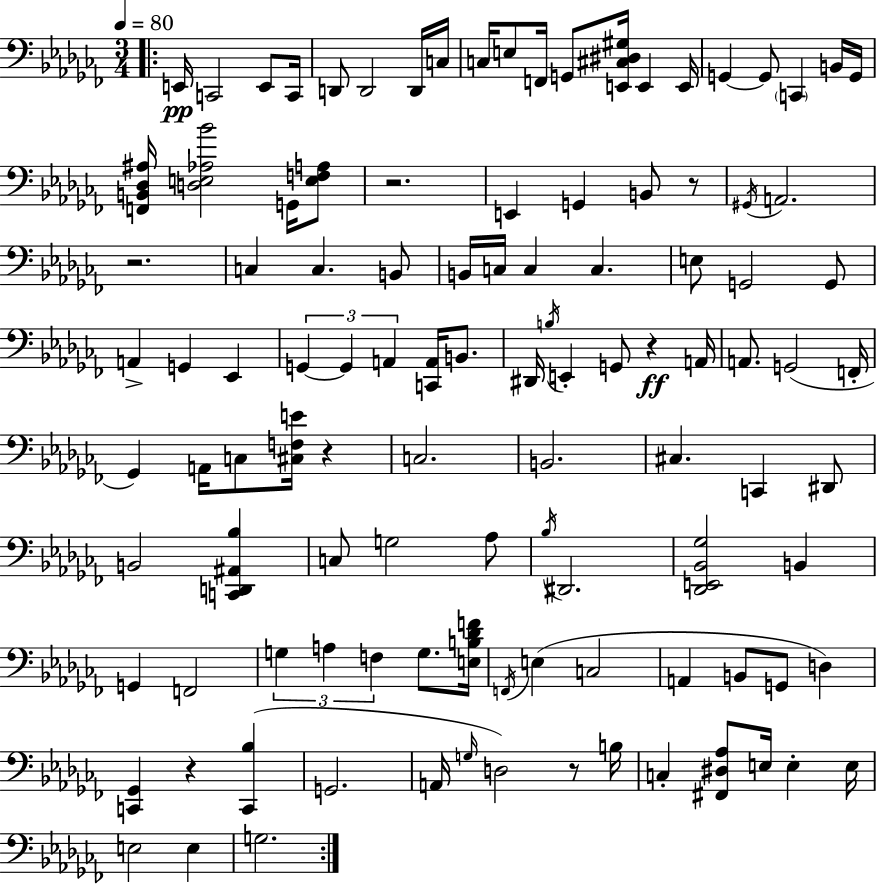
E2/s C2/h E2/e C2/s D2/e D2/h D2/s C3/s C3/s E3/e F2/s G2/e [E2,C#3,D#3,G#3]/s E2/q E2/s G2/q G2/e C2/q B2/s G2/s [F2,B2,Db3,A#3]/s [D3,E3,Ab3,Bb4]/h G2/s [E3,F3,A3]/e R/h. E2/q G2/q B2/e R/e {G#2/s} A2/h. R/h. C3/q C3/q. B2/e B2/s C3/s C3/q C3/q. E3/e G2/h G2/e A2/q G2/q Eb2/q 3(G2/q G2/q A2/q) [C2,A2]/s B2/e. D#2/s {B3/s} E2/q G2/e R/q A2/s A2/e. G2/h F2/s Gb2/q A2/s C3/e [C#3,F3,E4]/s R/q C3/h. B2/h. C#3/q. C2/q D#2/e B2/h [C2,D2,A#2,Bb3]/q C3/e G3/h Ab3/e {Bb3/s} D#2/h. [Db2,E2,Bb2,Gb3]/h B2/q G2/q F2/h 3(G3/q A3/q F3/q) G3/e. [E3,B3,Db4,F4]/s {F2/s} E3/q C3/h A2/q B2/e G2/e D3/q [C2,Gb2]/q R/q [C2,Bb3]/q G2/h. A2/s {G3/s} D3/h R/e B3/s C3/q [F#2,D#3,Ab3]/e E3/s E3/q E3/s E3/h E3/q G3/h.